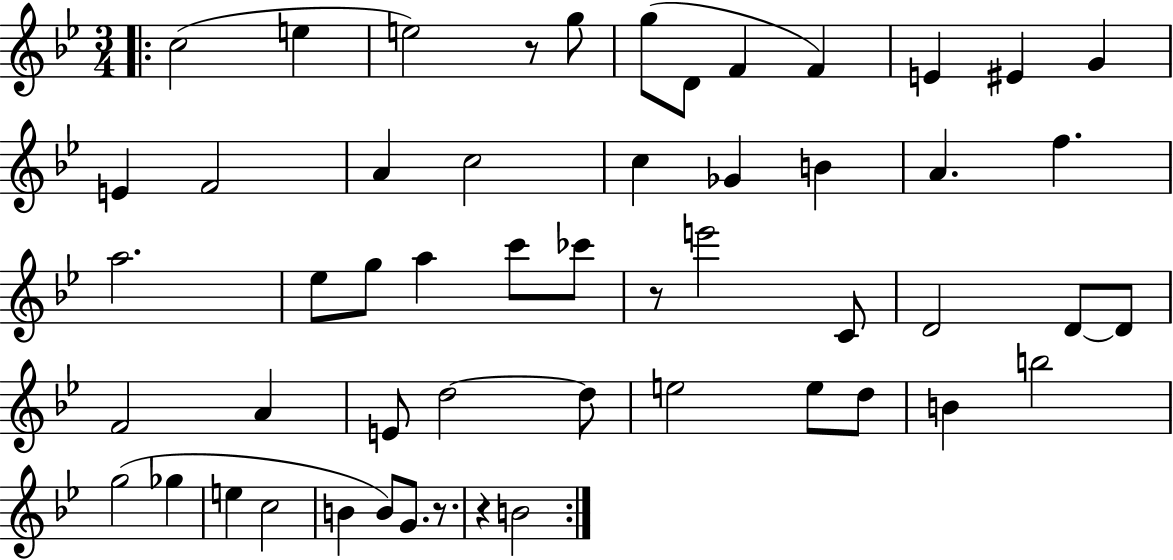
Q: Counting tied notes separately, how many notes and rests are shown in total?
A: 53